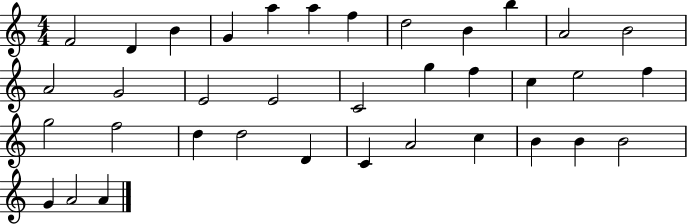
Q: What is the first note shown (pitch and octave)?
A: F4